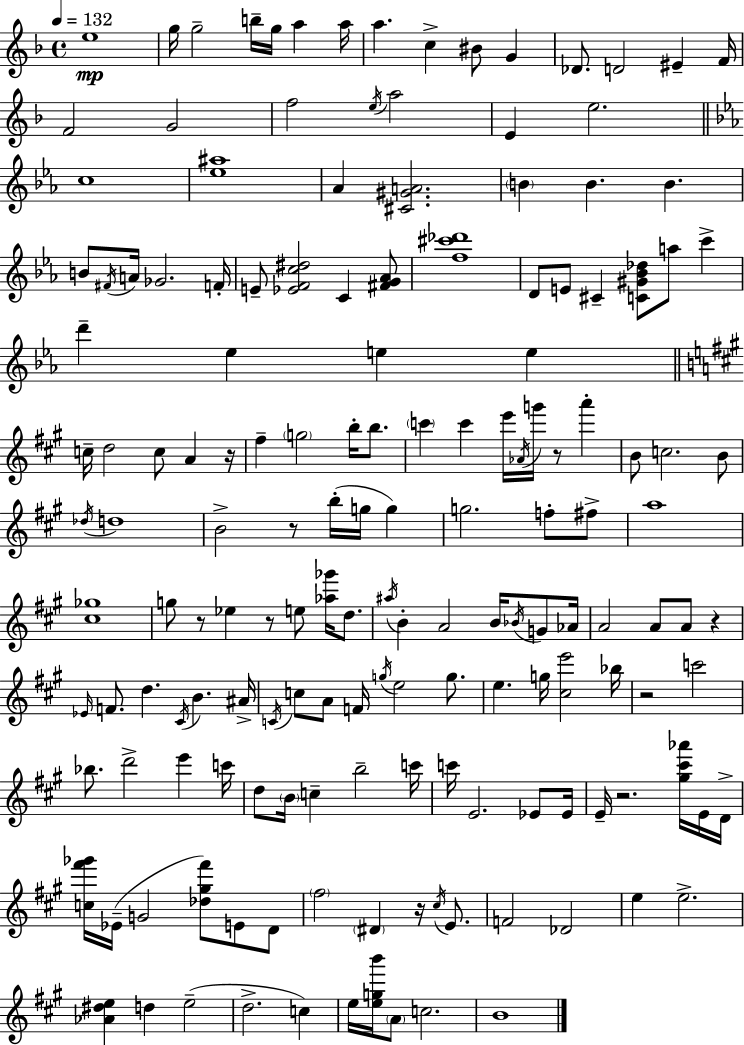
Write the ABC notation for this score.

X:1
T:
M:C
L:1/8
Q:1/4=132
K:Dm
!mp!e8 | g/2 !tenuto!g4 !tenuto!=b/2 g/2 a2 a/2 | a3 !accent!c2 ^B G2 | _D3/2 =D4 !tenuto!^E2 F/2 |
F4 G4 | f4 {/e/2} a4 | E2 e6 ||
K:Eb
c8 | [e^a]8 | A2 [^C^G=A]6 | =B2 =B3 =B3 |
=B {/^F/2} =A/2 _G6 .=F/2 | !tenuto!=E [_EFc^d]4 C2 [^FGA] | [f^c'_d']8 | D =E !tenuto!^C2 [=C^GB_d] =a !accent!=c'2 |
!tenuto!d'2 e2 =e2 =e2 ||
K:A
!tenuto!=c/2 d4 =c A2 z/2 | !tenuto!f2 =g4 .b/2 b3/2 | =c'2 =c'2 e'/2 {/_A/2} =g'/2 z .=a'2 | B =c6 B |
{/_d/2} =d8 | !accent!B4 z (.b/2 =g/2 =g2) | =g6 .=f !accent!^f | a8 |
[c_g]8 | =g z _e2 z =e [_a_g']/2 d3/2 | {/^a/2} .B2 =A4 B/2 {/_B/2} =G _A/2 | A4 A A z2 |
{_E/2} =F3/2 d3 {/C/2} B3 !accent!^A/2 | {/=C/2} =c A =F/2 {/=g/2} e4 =g3/2 | e3 =g/2 [ce']4 _b/2 | z4 =c'4 |
_b3/2 !accent!d'4 e'2 =c'/2 | d B/2 !tenuto!=c2 !tenuto!b4 =c'/2 | =c'/2 E6 _E _E/2 | !tenuto!E/2 z6 [gc'_a']/2 E/2 !accent!D/2 |
[=cf'_g']/2 (!tenuto!_E/2 =G4 [_d^gf']) =E =D | f4 ^D2 z/2 {/c/2} E3/2 | =F4 _D4 | e2 !accent!e6 |
[_A^de]2 =d2 (!tenuto!e4 | !accent!d6 =c2) | e/2 [e=gb']/2 A =c6 | B8 |]